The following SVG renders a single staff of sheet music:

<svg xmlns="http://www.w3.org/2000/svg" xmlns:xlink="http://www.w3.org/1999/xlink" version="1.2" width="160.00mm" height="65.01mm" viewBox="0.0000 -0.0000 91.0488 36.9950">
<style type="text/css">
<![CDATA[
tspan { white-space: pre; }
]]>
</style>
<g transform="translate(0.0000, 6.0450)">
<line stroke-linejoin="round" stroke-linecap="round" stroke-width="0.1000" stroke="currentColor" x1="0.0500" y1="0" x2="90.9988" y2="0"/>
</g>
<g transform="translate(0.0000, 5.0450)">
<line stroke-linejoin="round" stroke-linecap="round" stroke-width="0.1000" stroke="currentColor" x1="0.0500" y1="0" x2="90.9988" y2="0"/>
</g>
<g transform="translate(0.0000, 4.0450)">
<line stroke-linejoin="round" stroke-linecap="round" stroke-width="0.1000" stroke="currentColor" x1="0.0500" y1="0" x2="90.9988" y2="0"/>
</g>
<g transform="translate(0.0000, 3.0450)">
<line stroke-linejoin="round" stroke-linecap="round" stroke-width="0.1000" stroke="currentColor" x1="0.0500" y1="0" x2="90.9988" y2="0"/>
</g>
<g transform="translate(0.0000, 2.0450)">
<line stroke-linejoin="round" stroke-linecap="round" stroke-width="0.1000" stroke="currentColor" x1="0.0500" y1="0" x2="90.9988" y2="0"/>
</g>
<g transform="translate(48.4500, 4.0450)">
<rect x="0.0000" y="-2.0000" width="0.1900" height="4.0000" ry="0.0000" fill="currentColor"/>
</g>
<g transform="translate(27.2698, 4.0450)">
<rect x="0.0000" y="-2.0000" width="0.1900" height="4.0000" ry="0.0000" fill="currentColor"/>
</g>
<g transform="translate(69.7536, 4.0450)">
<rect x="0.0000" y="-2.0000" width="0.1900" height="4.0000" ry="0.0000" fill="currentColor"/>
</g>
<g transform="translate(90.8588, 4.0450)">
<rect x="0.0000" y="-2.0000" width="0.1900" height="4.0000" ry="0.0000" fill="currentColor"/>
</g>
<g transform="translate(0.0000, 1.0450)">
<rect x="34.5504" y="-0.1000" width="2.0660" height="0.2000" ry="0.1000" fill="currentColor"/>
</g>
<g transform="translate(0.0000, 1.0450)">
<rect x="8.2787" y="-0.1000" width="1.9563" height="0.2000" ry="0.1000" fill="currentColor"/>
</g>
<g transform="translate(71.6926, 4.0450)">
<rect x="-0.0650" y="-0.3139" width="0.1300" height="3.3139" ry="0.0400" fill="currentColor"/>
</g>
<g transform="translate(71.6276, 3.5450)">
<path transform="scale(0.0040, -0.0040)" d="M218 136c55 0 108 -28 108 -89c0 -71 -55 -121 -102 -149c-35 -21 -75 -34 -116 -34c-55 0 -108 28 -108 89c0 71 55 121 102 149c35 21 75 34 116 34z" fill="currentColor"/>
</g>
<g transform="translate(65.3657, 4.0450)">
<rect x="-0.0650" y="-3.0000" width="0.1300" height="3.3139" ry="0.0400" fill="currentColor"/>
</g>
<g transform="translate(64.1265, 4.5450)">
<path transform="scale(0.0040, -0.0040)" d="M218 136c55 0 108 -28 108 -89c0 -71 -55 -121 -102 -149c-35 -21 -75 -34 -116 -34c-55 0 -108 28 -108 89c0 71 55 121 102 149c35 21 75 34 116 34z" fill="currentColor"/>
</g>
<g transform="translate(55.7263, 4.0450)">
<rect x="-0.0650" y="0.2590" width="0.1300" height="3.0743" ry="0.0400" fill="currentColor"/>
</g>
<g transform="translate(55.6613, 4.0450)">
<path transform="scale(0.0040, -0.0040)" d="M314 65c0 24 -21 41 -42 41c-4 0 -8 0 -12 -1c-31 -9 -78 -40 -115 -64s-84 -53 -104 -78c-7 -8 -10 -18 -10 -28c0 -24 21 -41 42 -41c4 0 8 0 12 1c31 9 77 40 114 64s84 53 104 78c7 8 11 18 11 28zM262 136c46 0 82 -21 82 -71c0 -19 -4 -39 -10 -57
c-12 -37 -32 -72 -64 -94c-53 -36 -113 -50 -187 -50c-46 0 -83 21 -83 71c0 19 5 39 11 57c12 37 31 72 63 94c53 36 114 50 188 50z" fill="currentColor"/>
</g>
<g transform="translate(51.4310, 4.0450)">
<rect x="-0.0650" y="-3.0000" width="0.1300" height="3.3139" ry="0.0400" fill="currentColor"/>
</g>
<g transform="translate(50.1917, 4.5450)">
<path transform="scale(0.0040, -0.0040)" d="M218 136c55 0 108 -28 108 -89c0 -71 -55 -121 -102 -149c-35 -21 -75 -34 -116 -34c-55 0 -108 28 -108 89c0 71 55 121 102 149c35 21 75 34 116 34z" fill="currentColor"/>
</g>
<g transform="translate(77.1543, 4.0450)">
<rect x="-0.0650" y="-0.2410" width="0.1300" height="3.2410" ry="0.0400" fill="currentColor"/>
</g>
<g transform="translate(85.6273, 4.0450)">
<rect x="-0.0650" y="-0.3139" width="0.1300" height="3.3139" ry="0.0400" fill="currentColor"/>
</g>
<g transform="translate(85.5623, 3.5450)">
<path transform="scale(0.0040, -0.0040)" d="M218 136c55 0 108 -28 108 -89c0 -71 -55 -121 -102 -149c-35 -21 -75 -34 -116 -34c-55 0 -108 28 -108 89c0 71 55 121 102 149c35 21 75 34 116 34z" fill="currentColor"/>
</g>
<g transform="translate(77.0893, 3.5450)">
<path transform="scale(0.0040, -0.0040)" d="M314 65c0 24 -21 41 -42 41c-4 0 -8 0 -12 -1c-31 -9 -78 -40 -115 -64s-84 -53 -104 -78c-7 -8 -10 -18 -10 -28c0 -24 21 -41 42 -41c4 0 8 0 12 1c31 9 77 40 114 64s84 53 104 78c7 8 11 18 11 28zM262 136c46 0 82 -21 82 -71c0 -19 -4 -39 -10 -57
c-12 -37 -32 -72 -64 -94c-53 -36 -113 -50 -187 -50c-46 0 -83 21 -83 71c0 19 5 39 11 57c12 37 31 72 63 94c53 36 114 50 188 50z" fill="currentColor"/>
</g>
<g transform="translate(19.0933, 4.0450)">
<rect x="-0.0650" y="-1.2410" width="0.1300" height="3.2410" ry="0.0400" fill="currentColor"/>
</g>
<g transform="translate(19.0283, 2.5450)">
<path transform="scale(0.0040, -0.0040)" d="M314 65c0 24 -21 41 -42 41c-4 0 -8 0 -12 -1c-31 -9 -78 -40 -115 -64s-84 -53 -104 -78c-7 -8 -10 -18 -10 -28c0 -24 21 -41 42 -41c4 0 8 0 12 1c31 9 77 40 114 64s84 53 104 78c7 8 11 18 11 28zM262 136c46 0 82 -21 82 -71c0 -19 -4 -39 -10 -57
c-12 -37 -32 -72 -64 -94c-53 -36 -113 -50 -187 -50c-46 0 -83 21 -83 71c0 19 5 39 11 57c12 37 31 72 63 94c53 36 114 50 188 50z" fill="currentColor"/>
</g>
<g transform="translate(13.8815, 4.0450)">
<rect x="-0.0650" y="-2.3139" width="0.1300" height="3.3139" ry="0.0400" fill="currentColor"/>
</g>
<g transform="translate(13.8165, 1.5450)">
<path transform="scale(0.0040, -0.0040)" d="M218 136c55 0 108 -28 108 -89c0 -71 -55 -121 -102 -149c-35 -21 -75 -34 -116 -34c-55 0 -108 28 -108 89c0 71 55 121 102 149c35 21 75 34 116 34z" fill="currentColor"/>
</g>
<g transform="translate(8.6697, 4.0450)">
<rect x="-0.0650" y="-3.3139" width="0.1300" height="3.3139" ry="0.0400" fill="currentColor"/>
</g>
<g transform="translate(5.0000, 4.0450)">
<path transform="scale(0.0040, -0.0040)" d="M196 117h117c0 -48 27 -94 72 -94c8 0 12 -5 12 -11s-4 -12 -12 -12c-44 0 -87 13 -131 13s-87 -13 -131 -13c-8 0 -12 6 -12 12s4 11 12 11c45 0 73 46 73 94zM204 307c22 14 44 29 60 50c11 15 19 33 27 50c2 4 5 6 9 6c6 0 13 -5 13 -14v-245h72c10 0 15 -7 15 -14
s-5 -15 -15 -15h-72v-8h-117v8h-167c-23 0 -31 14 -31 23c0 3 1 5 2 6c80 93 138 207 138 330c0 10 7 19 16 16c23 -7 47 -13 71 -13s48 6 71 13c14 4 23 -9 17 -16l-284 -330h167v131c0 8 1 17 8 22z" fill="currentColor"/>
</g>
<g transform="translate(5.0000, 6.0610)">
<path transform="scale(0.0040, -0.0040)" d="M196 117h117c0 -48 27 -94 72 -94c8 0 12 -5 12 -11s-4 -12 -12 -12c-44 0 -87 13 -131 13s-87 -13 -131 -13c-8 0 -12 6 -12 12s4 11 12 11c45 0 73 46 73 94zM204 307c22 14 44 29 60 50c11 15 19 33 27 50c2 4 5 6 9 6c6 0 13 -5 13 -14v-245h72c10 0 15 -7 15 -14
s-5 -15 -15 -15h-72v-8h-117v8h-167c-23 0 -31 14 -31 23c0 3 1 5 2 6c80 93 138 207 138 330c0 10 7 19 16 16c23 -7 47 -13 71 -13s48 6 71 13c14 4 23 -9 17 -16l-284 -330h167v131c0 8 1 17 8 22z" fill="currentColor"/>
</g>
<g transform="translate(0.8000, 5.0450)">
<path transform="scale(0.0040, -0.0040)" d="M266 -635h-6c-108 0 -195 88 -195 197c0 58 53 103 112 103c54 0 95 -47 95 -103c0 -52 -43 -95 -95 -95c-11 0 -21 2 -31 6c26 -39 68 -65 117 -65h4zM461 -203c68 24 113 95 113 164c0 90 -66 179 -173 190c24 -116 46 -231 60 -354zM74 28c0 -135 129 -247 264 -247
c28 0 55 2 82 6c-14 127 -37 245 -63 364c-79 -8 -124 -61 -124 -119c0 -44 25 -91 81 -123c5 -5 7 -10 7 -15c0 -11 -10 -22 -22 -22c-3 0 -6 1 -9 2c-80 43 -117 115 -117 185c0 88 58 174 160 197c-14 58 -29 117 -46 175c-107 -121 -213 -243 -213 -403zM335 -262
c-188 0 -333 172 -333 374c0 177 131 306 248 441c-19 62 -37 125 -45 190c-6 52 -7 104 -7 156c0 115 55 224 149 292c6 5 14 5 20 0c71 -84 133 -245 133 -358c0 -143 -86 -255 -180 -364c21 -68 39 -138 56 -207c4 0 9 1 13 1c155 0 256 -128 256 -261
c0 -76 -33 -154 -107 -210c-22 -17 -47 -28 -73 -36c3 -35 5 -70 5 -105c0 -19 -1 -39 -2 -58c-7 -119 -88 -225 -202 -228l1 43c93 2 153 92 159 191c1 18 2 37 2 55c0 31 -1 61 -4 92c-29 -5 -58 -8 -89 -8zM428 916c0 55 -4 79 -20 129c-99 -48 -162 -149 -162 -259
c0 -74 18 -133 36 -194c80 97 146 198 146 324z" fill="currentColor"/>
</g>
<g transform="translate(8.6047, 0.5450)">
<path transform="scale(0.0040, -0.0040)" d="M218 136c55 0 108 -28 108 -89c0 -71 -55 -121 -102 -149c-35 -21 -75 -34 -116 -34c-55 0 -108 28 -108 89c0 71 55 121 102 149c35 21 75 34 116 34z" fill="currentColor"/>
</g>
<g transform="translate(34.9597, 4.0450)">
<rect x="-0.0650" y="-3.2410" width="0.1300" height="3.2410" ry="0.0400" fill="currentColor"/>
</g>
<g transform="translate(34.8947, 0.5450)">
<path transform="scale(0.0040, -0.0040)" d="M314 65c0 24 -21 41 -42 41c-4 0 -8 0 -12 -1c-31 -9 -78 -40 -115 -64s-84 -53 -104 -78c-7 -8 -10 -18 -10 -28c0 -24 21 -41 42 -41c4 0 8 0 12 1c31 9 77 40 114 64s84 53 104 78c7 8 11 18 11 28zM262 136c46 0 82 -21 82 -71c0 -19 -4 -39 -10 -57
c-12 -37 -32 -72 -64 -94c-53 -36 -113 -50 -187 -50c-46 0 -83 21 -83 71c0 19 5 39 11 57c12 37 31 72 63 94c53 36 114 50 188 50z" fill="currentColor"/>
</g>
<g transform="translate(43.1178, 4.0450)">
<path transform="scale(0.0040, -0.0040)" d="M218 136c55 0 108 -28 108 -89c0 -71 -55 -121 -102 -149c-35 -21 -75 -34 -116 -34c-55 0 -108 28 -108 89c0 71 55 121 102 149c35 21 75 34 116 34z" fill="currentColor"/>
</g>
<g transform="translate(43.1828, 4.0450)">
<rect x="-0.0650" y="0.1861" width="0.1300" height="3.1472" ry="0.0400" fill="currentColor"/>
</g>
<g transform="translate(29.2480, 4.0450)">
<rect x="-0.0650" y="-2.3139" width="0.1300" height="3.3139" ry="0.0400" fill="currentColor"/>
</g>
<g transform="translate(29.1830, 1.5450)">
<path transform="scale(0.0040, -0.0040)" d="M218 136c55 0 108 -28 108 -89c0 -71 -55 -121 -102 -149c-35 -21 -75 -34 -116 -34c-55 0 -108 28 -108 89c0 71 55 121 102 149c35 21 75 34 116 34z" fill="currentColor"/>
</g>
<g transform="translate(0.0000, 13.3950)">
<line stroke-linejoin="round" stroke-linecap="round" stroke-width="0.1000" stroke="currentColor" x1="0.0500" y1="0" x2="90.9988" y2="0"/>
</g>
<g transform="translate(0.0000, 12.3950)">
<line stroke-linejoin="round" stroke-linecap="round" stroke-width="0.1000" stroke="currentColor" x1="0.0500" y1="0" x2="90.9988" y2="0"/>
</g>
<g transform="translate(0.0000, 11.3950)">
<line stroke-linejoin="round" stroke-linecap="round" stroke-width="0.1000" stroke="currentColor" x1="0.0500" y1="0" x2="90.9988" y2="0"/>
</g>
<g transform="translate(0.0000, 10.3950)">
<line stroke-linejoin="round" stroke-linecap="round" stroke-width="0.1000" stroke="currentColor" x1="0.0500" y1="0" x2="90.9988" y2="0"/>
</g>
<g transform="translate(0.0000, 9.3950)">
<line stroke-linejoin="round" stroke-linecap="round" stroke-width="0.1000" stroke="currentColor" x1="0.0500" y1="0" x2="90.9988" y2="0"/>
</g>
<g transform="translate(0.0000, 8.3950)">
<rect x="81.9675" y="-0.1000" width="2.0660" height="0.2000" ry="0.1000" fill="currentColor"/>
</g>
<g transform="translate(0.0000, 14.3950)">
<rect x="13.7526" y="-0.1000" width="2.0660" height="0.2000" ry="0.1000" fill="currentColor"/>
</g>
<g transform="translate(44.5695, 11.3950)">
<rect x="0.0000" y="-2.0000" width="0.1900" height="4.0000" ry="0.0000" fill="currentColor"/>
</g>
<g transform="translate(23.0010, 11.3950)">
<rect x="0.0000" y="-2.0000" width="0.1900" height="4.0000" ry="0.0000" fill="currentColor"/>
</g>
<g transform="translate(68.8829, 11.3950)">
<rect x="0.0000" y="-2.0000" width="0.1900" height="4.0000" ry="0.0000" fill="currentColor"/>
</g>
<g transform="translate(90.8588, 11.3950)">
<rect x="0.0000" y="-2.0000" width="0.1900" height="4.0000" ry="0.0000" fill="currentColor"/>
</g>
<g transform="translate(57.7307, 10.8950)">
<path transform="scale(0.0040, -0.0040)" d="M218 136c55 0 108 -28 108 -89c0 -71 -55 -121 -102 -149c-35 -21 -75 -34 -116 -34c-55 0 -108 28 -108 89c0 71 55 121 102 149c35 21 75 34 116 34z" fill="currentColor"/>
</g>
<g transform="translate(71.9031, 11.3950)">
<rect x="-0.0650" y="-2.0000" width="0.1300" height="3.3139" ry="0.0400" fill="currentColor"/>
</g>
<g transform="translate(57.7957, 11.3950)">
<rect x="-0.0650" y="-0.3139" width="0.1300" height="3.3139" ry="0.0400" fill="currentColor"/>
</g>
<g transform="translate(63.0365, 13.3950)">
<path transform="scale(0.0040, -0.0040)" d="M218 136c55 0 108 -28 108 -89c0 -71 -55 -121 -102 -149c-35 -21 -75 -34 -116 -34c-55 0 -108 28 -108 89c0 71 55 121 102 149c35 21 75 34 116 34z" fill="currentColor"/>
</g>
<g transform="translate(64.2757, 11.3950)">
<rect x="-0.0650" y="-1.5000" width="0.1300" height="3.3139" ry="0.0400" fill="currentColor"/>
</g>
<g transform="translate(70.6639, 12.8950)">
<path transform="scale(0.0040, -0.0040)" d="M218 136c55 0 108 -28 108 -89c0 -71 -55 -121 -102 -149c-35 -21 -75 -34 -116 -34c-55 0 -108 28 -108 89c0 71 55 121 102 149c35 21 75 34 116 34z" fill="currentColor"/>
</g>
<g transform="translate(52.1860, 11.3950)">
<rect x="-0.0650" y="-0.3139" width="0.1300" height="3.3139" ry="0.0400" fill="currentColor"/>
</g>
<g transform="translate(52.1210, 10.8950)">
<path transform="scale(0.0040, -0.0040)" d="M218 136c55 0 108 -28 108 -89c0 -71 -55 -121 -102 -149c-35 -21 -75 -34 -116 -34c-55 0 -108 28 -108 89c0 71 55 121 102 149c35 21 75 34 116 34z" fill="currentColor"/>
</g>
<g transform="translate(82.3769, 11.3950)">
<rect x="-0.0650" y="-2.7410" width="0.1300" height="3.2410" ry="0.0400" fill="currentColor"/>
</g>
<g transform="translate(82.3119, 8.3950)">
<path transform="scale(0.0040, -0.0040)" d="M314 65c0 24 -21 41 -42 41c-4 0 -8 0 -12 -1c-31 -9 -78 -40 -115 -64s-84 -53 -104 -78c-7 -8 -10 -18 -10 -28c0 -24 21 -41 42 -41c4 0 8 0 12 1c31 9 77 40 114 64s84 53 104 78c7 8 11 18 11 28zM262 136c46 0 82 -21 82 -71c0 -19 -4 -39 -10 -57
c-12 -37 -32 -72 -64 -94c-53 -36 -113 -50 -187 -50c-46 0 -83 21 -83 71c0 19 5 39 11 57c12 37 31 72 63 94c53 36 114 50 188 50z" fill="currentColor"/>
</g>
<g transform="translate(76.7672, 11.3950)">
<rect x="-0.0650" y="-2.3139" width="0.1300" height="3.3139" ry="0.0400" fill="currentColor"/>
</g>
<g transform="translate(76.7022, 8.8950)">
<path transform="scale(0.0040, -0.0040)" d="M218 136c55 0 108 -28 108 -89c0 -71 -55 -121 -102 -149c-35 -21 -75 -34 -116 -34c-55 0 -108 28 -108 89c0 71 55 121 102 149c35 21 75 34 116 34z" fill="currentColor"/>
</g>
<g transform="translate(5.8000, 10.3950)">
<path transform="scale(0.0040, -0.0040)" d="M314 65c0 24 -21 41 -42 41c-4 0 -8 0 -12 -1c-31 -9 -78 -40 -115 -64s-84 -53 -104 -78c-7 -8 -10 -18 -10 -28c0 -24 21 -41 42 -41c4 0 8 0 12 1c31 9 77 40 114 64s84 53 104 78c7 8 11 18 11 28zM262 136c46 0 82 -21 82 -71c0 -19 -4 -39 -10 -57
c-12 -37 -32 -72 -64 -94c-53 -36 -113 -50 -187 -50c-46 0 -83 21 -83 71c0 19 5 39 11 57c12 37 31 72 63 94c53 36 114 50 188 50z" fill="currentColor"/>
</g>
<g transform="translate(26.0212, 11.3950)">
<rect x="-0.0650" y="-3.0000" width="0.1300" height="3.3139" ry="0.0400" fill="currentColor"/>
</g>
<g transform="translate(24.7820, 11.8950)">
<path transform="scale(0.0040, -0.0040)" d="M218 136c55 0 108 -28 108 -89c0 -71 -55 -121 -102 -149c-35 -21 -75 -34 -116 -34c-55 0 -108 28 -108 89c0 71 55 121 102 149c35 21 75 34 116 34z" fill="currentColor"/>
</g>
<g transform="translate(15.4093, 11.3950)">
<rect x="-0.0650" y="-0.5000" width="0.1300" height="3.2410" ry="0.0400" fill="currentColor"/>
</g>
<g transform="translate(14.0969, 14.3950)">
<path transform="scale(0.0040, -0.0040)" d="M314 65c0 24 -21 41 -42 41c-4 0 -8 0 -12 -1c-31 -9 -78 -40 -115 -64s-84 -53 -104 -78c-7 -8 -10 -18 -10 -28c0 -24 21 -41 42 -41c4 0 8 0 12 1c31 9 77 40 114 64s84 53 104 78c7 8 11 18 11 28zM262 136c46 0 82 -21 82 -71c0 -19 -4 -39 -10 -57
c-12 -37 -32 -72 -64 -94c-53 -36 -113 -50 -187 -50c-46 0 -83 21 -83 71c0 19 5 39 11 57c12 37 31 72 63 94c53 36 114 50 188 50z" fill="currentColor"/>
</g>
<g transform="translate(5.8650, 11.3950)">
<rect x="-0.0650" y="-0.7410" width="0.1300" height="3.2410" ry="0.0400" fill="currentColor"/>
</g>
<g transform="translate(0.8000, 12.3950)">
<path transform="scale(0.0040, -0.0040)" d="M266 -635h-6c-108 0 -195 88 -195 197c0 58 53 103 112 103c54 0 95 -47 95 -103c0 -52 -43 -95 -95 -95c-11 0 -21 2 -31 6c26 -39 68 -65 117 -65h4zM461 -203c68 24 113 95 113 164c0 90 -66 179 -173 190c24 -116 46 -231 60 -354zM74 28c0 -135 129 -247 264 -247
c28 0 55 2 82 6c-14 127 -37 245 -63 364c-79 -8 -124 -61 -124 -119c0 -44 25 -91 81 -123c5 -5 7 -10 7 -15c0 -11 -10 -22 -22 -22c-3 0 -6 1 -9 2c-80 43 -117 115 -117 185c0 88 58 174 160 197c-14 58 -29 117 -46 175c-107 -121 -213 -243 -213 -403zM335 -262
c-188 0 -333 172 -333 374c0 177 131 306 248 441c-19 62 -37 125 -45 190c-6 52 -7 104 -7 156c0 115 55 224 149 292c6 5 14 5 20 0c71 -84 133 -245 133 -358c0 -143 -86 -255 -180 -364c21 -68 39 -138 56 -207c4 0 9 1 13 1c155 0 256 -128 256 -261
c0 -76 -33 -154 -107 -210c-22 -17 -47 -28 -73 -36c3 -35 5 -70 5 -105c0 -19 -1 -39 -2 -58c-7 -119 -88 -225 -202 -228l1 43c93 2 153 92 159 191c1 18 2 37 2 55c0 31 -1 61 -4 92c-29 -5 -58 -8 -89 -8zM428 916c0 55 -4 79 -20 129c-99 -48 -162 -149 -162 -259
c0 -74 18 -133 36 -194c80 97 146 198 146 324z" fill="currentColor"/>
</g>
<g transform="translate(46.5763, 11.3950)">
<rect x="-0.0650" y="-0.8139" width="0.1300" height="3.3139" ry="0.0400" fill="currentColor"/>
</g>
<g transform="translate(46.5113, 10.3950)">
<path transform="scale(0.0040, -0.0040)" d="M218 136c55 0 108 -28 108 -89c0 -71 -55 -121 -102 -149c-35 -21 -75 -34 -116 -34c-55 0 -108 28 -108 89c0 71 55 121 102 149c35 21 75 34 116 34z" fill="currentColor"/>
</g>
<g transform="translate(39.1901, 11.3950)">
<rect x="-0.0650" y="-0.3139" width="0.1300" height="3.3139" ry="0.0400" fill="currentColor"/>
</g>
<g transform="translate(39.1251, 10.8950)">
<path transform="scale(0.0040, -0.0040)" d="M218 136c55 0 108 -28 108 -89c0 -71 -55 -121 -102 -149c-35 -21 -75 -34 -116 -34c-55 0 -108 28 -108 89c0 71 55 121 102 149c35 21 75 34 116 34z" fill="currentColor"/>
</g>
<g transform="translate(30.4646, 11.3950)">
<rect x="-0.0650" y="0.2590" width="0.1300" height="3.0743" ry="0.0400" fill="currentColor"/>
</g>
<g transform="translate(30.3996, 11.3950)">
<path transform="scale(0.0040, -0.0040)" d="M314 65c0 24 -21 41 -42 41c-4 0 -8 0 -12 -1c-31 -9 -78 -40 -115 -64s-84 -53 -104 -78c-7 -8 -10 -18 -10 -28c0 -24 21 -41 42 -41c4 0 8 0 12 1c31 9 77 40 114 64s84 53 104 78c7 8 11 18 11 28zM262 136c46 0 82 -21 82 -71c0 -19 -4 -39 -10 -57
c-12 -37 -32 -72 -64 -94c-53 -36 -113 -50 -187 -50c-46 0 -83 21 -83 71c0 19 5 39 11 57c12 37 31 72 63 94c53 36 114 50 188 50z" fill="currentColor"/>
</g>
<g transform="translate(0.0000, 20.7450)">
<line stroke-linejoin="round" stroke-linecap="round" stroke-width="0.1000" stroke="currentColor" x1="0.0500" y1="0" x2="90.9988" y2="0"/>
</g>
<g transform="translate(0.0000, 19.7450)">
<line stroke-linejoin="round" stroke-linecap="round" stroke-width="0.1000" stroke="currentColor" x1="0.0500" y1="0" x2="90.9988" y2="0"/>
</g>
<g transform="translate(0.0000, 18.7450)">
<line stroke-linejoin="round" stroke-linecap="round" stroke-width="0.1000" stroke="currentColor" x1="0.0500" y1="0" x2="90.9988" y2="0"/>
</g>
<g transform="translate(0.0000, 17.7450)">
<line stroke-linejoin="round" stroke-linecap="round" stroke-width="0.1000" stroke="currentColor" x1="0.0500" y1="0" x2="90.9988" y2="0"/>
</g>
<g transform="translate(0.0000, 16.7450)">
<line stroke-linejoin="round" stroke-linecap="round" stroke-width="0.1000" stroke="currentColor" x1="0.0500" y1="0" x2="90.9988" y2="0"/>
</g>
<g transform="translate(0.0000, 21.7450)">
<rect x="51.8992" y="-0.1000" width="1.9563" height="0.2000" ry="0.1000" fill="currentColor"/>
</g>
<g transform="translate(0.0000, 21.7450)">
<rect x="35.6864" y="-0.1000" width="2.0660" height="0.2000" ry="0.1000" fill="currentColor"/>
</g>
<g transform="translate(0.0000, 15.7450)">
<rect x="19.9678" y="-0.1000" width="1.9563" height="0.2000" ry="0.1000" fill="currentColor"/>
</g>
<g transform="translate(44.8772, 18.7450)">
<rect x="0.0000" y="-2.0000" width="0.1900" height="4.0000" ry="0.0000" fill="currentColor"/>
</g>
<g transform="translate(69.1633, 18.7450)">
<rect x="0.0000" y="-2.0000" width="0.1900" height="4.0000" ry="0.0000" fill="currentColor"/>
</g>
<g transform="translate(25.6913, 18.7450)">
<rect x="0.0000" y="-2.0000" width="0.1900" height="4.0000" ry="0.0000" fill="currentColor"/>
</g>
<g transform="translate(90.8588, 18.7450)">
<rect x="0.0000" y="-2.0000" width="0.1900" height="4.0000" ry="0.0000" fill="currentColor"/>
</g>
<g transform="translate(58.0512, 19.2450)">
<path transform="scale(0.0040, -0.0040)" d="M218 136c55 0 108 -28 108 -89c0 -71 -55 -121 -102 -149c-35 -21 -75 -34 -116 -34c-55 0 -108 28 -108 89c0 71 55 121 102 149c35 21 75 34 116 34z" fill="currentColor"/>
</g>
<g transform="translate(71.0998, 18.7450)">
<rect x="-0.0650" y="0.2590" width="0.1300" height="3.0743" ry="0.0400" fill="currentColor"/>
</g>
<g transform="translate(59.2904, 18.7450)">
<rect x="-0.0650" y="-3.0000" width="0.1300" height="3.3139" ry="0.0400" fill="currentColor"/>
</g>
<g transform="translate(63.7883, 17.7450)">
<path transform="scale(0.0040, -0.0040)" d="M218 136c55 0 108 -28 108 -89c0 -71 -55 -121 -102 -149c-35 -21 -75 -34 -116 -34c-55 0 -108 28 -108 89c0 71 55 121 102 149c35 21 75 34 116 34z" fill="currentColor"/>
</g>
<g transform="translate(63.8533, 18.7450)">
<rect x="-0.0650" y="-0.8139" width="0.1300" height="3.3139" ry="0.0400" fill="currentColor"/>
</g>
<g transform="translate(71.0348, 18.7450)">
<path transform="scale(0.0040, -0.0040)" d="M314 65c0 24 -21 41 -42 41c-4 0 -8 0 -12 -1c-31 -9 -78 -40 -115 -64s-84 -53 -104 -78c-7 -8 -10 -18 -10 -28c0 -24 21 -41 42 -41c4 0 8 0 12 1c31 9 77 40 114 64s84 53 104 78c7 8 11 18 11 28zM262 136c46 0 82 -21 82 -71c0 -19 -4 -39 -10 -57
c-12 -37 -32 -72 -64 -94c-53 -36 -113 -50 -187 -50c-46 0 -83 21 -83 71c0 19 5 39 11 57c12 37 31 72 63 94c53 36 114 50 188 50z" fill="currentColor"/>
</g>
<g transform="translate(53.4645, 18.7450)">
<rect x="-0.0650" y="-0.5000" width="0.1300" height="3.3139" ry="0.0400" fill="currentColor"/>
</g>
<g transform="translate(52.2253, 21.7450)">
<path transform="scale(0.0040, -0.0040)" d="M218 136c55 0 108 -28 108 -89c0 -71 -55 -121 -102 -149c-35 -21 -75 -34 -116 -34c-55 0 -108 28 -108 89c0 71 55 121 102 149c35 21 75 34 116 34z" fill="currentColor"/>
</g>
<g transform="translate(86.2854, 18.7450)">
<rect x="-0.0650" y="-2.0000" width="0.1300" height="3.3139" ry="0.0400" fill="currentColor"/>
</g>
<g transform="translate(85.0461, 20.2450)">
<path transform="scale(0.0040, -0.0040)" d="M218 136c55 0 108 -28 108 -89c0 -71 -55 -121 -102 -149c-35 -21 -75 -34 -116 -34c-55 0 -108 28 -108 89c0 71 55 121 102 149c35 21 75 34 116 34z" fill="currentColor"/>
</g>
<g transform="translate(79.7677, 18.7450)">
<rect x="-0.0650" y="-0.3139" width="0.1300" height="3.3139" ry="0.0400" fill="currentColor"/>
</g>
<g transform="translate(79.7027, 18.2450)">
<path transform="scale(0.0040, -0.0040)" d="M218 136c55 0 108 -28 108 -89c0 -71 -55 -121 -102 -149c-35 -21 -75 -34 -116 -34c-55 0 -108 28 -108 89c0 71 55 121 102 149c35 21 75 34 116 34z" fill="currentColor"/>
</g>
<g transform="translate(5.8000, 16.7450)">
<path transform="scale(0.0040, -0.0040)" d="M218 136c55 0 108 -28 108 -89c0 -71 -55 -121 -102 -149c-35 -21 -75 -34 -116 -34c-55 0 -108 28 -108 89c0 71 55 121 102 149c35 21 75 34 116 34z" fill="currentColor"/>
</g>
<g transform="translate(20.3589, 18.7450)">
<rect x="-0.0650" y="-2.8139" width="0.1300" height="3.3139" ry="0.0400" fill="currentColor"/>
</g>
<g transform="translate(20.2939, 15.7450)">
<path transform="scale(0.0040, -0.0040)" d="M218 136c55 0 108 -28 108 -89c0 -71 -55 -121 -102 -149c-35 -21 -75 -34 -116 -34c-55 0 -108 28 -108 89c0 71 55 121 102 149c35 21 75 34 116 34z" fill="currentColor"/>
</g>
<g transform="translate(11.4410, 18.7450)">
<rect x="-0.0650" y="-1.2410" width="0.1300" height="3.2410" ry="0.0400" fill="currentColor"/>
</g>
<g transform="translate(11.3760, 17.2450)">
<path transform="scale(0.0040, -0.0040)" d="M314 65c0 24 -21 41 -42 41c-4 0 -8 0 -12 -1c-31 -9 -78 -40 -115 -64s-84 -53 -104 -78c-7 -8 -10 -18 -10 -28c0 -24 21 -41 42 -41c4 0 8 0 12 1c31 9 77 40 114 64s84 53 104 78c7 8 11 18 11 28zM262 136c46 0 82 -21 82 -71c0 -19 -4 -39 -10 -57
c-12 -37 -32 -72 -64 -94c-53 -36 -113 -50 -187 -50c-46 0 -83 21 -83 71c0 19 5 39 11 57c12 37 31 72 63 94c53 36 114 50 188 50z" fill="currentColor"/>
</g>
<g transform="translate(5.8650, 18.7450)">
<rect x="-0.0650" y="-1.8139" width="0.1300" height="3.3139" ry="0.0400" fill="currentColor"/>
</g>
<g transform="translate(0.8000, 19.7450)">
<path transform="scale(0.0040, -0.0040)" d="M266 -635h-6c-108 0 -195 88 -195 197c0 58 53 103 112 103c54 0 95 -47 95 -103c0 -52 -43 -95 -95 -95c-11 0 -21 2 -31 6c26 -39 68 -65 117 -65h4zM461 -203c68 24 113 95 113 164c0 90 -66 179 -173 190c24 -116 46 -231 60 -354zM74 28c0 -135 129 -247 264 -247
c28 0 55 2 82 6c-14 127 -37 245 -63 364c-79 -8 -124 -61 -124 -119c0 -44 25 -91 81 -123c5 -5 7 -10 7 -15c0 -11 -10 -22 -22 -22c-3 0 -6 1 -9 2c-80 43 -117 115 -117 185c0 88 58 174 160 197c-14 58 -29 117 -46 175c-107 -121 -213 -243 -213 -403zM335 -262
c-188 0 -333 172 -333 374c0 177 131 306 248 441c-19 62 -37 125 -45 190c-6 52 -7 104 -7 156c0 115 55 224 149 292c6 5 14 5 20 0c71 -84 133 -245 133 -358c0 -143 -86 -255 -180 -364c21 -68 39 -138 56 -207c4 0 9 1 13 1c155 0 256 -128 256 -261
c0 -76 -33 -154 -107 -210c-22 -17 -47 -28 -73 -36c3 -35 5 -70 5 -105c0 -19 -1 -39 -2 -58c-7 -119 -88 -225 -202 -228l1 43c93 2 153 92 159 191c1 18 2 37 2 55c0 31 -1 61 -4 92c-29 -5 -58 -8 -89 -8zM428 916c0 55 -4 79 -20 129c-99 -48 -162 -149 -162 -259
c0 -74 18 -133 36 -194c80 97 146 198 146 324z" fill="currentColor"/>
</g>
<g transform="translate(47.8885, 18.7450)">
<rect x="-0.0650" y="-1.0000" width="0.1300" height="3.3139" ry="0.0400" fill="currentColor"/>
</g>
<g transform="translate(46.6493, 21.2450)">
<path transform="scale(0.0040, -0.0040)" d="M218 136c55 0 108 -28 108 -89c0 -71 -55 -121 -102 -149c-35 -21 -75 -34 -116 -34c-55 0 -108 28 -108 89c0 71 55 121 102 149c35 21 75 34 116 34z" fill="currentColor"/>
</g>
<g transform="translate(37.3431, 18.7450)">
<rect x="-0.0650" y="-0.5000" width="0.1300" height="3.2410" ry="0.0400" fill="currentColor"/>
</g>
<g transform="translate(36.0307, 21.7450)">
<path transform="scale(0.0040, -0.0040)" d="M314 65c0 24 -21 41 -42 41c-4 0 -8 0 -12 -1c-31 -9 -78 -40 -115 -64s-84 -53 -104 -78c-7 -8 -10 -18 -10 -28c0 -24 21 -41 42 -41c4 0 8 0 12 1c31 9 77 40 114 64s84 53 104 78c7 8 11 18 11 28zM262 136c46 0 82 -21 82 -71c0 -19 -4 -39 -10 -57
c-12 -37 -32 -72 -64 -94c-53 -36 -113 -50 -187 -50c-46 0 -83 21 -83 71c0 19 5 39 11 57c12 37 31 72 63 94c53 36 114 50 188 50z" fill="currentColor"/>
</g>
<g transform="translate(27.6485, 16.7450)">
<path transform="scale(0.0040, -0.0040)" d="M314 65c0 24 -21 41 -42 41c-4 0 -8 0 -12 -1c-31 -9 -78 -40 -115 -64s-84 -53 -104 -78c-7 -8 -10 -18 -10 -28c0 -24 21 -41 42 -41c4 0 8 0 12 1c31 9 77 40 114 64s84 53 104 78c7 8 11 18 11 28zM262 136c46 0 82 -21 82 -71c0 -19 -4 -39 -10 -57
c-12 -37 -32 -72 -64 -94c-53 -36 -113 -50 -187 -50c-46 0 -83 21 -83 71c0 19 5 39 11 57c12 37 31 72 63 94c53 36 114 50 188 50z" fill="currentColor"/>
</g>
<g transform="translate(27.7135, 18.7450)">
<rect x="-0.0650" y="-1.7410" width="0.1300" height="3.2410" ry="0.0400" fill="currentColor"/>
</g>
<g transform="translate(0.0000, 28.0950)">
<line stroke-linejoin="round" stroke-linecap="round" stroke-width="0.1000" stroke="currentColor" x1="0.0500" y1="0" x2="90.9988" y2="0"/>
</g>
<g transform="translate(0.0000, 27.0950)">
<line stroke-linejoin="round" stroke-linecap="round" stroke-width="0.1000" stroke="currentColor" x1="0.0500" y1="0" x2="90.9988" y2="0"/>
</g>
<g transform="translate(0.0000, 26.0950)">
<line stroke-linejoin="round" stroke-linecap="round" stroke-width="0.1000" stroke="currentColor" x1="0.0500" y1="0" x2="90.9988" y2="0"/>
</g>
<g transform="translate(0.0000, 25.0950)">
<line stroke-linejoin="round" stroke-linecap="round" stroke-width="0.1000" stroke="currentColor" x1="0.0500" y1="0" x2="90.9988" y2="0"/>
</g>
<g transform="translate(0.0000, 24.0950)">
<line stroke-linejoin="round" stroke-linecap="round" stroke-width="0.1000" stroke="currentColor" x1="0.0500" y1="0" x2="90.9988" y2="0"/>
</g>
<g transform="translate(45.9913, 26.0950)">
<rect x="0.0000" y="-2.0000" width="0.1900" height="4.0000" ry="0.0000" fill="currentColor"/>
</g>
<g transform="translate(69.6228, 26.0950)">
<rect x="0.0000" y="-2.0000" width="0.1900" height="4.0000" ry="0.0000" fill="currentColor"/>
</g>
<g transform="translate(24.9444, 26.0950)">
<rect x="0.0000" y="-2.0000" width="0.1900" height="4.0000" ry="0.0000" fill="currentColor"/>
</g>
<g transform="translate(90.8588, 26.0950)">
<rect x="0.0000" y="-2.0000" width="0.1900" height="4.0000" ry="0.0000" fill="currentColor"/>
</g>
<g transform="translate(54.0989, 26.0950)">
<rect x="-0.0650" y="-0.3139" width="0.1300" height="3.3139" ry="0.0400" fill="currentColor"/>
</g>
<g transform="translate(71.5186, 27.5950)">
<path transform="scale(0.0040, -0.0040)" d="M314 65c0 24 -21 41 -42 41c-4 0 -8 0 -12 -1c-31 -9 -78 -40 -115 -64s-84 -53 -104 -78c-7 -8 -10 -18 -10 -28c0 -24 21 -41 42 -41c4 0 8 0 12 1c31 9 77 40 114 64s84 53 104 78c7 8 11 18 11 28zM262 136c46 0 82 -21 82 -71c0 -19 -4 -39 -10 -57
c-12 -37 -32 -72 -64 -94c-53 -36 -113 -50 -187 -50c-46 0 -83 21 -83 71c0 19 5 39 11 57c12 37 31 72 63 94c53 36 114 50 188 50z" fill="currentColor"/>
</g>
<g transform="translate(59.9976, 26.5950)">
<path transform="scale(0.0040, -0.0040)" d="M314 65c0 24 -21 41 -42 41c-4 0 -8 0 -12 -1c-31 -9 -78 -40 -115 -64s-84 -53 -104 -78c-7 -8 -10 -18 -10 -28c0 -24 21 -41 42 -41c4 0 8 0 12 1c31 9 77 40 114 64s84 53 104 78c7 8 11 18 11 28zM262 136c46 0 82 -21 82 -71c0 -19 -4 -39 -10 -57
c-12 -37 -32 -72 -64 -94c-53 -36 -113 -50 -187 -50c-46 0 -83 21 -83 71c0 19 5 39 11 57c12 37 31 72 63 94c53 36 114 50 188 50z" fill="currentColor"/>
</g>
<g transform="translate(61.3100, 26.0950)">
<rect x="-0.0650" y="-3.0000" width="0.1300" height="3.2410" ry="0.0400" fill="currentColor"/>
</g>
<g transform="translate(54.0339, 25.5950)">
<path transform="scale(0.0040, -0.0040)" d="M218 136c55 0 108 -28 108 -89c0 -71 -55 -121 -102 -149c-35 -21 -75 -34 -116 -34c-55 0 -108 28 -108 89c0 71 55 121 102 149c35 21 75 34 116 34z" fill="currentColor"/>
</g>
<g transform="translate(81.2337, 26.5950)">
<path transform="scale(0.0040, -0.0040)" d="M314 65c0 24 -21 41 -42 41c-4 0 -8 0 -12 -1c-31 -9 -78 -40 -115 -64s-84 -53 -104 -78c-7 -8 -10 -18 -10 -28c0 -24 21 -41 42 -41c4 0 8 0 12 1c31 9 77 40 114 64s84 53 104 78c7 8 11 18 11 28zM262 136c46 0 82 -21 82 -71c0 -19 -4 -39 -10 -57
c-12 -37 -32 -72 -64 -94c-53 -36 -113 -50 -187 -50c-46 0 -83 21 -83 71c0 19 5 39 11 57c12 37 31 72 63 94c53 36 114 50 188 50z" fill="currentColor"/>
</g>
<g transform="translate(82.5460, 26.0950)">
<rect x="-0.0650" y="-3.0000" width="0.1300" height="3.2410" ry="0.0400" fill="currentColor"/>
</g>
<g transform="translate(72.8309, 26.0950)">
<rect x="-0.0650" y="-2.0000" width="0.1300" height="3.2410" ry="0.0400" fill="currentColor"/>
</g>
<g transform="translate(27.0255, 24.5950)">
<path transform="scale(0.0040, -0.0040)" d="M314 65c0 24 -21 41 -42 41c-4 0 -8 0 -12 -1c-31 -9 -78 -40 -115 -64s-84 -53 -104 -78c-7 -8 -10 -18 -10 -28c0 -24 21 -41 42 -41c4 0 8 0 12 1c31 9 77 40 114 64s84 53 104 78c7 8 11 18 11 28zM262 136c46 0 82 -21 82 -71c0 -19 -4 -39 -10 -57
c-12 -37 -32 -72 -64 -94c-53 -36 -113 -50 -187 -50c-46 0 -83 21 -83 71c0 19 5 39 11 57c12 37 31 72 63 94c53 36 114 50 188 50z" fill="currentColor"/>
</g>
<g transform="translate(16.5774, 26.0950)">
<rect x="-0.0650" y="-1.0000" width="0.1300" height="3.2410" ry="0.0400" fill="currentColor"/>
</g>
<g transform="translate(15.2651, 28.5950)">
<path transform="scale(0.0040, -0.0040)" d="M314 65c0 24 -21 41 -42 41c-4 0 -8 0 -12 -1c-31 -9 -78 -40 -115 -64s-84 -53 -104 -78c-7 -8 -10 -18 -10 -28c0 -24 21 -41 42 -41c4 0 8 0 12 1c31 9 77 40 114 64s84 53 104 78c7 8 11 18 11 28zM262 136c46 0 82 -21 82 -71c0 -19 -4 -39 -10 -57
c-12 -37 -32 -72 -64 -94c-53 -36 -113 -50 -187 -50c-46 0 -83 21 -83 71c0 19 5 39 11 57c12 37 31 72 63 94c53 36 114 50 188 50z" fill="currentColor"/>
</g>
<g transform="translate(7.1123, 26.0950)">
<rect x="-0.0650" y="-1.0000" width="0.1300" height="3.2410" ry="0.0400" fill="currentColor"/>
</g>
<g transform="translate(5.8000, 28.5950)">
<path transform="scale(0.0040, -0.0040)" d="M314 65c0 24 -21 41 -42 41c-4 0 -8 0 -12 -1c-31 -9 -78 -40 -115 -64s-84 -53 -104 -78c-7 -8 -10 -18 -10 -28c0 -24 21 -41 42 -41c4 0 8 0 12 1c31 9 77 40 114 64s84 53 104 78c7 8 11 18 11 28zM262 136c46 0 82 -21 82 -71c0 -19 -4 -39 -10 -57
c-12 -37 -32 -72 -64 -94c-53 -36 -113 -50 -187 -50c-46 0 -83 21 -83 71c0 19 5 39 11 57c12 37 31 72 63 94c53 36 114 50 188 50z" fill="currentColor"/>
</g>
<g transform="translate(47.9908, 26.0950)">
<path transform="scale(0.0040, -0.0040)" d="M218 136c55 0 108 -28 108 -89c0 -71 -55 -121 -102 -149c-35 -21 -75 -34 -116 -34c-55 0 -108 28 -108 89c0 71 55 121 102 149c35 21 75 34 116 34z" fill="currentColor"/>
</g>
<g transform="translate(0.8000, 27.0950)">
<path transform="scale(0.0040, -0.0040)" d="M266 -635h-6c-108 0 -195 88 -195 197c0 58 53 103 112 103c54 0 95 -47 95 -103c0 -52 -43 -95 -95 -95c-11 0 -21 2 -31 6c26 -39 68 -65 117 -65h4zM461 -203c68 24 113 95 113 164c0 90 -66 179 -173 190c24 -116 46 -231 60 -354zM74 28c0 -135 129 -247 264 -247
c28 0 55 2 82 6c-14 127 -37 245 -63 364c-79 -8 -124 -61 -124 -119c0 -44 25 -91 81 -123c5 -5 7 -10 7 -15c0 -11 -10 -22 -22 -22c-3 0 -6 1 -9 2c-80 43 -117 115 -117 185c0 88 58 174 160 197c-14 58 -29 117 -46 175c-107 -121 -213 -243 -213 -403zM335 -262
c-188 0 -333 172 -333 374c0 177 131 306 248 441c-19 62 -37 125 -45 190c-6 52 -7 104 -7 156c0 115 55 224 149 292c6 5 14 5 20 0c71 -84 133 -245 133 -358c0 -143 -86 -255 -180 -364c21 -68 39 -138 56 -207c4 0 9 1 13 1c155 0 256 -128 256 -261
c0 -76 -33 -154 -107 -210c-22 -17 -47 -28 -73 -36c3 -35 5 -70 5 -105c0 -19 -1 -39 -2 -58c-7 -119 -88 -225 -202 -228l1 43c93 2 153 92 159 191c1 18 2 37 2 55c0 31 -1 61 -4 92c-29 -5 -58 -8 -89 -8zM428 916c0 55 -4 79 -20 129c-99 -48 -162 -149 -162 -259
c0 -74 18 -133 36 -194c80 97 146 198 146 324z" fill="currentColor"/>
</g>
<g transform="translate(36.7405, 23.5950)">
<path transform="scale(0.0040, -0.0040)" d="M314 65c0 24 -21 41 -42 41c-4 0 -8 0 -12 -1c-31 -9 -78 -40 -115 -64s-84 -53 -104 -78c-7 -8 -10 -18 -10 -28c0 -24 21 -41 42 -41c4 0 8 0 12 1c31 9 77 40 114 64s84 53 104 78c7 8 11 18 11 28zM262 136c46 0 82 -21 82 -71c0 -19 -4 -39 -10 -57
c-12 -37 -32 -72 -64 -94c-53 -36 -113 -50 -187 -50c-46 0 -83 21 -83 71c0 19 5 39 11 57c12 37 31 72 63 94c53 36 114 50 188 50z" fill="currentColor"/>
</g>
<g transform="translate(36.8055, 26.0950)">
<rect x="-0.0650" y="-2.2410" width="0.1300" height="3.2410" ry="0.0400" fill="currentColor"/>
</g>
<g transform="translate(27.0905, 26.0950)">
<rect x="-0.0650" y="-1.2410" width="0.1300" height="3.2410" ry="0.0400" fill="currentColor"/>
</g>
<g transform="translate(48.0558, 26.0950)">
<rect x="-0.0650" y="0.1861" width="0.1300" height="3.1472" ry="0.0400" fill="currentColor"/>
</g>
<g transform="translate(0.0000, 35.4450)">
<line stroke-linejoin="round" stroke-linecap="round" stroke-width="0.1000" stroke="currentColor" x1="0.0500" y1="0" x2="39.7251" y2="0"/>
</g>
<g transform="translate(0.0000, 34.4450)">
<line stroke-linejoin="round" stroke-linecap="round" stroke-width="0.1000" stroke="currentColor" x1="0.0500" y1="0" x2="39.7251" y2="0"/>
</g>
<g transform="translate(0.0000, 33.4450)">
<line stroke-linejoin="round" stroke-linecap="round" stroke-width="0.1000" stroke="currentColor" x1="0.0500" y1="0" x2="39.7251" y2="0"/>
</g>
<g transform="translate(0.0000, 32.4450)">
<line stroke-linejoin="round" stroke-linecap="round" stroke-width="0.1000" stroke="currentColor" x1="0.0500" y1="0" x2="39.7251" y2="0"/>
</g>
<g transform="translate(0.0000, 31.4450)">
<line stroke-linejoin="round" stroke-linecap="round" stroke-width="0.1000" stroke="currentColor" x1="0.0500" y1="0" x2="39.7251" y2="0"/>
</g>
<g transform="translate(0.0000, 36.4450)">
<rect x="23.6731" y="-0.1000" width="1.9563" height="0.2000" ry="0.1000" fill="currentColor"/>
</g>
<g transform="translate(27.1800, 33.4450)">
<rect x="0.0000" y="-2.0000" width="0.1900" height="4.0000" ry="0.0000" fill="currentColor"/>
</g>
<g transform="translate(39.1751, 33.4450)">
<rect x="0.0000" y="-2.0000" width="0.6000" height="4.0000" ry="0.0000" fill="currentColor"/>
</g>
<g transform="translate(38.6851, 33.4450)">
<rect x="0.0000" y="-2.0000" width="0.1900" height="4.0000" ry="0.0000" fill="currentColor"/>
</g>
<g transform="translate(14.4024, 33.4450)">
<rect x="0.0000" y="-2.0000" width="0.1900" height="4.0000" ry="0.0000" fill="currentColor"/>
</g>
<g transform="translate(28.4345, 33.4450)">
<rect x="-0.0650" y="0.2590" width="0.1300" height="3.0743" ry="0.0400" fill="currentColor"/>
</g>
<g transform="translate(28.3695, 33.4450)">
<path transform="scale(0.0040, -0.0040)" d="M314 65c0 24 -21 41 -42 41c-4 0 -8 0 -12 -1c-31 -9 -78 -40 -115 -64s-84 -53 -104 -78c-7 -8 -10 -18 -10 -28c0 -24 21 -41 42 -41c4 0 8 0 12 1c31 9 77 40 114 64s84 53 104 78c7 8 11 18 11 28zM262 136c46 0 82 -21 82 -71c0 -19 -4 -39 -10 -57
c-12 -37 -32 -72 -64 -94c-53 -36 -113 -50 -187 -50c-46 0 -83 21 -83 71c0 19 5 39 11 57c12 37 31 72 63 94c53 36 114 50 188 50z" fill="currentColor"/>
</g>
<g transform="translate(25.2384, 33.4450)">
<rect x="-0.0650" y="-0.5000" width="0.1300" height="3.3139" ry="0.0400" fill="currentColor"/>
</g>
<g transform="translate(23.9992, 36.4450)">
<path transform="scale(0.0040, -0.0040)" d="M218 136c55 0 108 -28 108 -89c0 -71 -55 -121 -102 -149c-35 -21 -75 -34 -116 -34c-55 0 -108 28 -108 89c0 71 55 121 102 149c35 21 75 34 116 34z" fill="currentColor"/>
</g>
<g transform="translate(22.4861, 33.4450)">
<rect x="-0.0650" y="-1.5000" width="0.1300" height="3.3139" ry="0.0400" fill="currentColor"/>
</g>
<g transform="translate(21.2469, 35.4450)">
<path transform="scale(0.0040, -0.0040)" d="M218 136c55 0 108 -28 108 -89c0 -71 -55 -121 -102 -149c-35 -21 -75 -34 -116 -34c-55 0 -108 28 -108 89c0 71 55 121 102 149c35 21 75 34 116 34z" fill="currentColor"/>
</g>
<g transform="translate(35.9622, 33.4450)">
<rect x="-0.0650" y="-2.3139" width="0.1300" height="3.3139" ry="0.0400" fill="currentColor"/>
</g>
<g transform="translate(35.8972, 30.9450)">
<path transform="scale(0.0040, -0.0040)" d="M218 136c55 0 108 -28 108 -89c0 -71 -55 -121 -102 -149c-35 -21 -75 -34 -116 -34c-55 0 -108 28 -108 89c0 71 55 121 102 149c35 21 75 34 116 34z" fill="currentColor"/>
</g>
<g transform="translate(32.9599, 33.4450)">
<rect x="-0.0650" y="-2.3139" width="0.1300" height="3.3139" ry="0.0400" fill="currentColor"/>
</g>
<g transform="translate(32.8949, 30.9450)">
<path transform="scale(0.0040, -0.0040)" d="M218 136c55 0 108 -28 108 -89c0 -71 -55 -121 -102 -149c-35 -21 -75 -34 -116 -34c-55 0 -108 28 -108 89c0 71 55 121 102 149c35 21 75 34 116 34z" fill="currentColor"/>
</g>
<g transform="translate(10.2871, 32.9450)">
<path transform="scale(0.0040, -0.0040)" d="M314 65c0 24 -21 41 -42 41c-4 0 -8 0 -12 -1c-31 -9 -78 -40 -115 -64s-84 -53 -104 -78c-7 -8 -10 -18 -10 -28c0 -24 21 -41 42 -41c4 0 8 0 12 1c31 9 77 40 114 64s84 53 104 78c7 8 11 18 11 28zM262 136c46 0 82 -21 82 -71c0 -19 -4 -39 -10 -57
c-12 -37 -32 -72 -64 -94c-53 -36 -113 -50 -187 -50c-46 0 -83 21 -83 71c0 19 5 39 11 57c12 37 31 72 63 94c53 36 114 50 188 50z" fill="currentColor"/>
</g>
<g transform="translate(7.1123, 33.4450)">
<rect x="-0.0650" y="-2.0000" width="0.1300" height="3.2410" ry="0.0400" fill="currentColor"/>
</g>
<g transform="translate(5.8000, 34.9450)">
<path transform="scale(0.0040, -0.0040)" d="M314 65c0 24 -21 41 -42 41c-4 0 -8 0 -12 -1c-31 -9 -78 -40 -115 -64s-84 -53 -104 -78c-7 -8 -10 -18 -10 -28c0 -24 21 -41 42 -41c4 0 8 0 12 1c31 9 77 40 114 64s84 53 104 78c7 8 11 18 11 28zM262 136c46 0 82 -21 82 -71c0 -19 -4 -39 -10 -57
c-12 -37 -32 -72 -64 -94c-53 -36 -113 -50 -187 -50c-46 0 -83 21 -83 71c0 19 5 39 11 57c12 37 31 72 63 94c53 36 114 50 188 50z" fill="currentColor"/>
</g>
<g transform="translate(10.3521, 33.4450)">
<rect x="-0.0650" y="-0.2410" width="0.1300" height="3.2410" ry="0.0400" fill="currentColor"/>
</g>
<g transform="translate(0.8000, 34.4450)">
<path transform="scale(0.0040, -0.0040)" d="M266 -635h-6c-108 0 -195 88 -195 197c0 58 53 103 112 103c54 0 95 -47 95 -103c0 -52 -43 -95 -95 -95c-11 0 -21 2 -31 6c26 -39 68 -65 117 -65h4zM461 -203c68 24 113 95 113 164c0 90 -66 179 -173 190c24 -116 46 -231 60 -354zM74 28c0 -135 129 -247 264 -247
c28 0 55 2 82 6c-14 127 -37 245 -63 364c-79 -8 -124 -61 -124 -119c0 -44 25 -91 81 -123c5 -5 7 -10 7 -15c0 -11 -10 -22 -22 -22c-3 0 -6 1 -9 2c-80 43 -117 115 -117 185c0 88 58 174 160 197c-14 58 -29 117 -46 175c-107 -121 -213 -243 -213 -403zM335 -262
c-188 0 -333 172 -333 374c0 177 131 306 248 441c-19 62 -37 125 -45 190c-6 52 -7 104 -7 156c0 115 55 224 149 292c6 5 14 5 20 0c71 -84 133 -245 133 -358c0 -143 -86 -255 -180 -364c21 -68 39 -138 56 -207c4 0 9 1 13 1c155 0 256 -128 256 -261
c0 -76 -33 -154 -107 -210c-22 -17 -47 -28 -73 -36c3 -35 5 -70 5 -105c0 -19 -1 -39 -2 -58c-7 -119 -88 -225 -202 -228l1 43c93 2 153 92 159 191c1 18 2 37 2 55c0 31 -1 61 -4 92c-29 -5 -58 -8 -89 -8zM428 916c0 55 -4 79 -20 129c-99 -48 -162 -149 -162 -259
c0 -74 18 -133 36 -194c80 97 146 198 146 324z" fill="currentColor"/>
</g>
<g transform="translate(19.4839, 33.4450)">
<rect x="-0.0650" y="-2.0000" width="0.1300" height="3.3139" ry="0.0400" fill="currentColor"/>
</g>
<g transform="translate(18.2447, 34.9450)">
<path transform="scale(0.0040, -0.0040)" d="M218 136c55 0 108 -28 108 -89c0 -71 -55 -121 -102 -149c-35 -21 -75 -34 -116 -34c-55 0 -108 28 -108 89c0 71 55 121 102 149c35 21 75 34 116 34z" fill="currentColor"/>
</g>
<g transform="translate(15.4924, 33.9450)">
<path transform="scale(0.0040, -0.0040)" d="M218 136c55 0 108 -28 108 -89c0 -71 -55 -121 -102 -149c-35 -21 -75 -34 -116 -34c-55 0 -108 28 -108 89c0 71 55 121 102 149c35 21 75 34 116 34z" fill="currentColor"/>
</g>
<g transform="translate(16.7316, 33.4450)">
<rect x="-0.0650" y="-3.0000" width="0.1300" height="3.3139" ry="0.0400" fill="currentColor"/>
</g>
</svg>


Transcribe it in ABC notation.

X:1
T:
M:4/4
L:1/8
K:C
b2 g2 e4 | g2 b4 B2 | A2 B4 A2 | c2 c4 c2 |
d4 C4 | A2 B4 c2 | d2 c2 c2 E2 | F2 g2 a4 |
f2 e4 a2 | f4 C4 | D2 C2 A2 d2 | B4 c2 F2 |
D4 D4 | e4 g4 | B2 c2 A4 | F4 A4 |
F4 c4 | A2 F2 E2 C2 | B4 g2 g2 |]